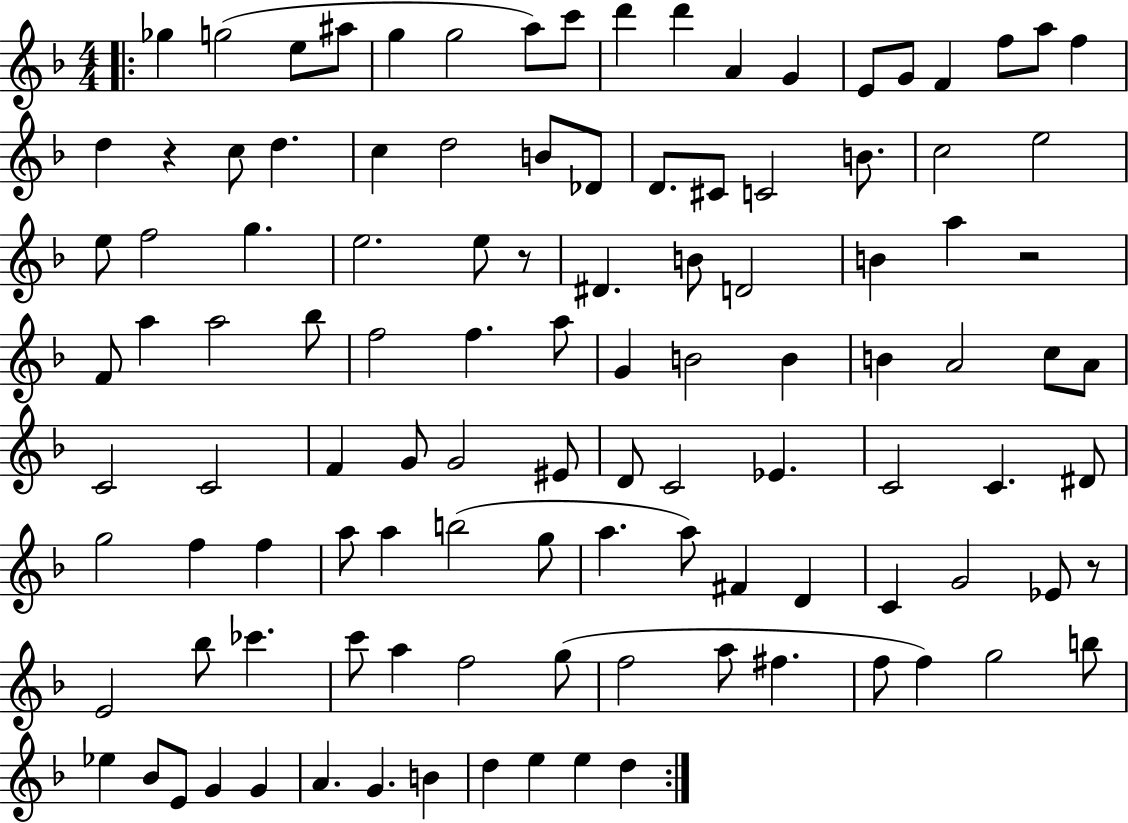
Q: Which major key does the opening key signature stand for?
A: F major